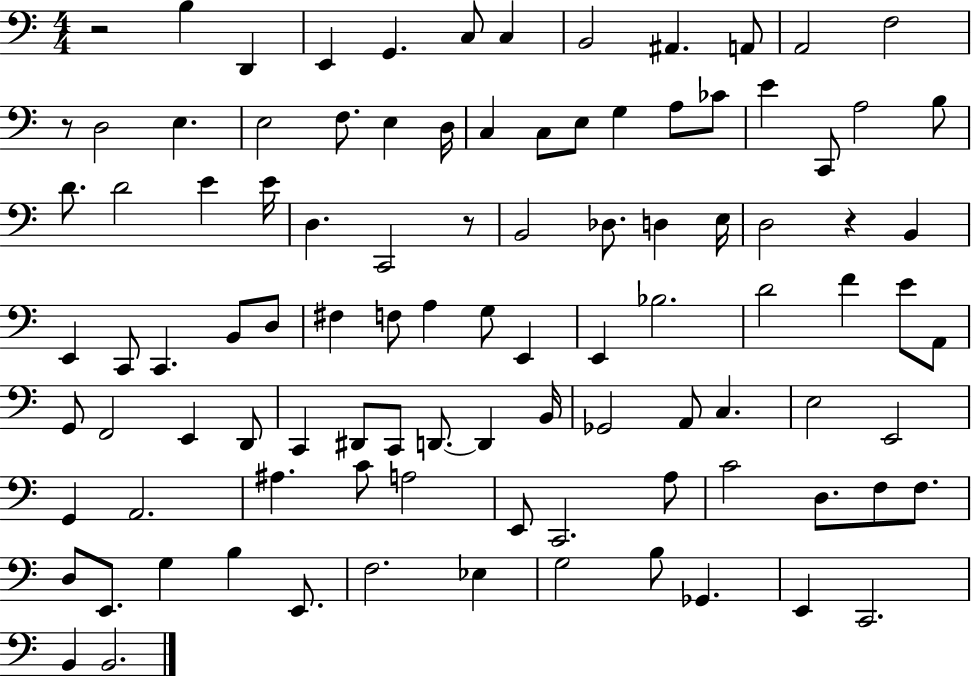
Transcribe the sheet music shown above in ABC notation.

X:1
T:
M:4/4
L:1/8
K:C clef=bass
z4 B,2 D,,2 | E,,2 G,,3 C, C,2 | B,,4 ^A,,3 =A,, | A,,4 F,4 |
z D,4 E,3 | E,4 F,3/2 E,2 D,/2 | C,2 C, E, G,2 A, _C | E2 C,, A,4 B, |
D3/2 D4 E2 E/2 | D,3 C,,4 z | B,,4 _D,3/2 =D,2 E,/2 | D,4 z2 B,,2 |
E,,2 C,, C,,3 B,, D, | ^F,2 =F, A,2 G, E,,2 | E,,2 _B,6 | D4 F2 E A,, |
G,, F,,4 E,,2 D,, | C,,2 ^D,, C,, =D,,3/2- =D,,2 B,,/2 | _G,,4 A,, C,3 | E,4 E,,4 |
G,,2 A,,6 | ^A,3 C =A,4 | E,, C,,6 A, | C4 D,3/2 F, F,3/2 |
D, E,,3/2 G,2 B,2 E,,3/2 | F,6 _E,2 | G,4 B, _G,,3 | E,,2 C,,6 |
B,,2 B,,6 |]